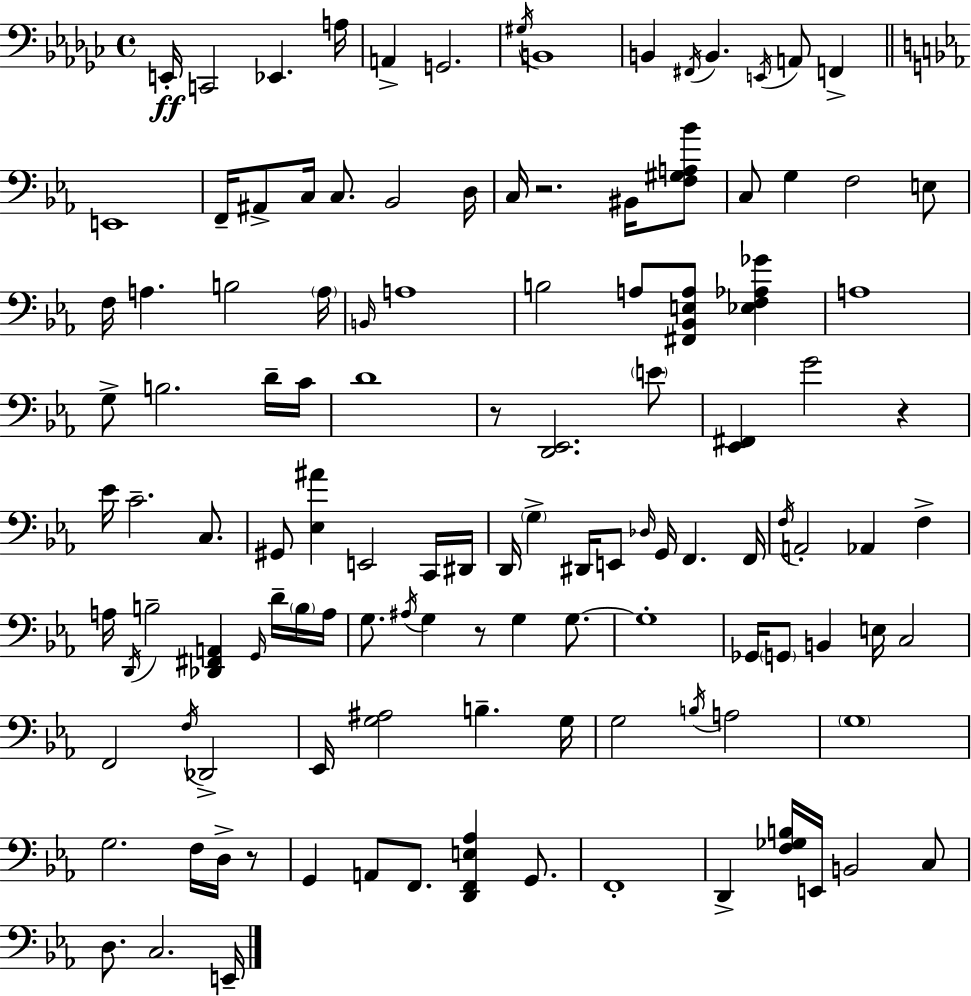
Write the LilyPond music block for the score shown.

{
  \clef bass
  \time 4/4
  \defaultTimeSignature
  \key ees \minor
  e,16-.\ff c,2 ees,4. a16 | a,4-> g,2. | \acciaccatura { gis16 } b,1 | b,4 \acciaccatura { fis,16 } b,4. \acciaccatura { e,16 } a,8 f,4-> | \break \bar "||" \break \key c \minor e,1 | f,16-- ais,8-> c16 c8. bes,2 d16 | c16 r2. bis,16 <f gis a bes'>8 | c8 g4 f2 e8 | \break f16 a4. b2 \parenthesize a16 | \grace { b,16 } a1 | b2 a8 <fis, bes, e a>8 <ees f aes ges'>4 | a1 | \break g8-> b2. d'16-- c'16 | d'1 | r8 <d, ees,>2. \parenthesize e'8 | <ees, fis,>4 g'2 r4 | \break ees'16 c'2.-- c8. | gis,8 <ees ais'>4 e,2 c,16 dis,16 | d,16 \parenthesize g4-> dis,16 e,8 \grace { des16 } g,16 f,4. f,16 | \acciaccatura { f16 } a,2-. aes,4 f4-> | \break a16 \acciaccatura { d,16 } b2-- <des, fis, a,>4 \grace { g,16 } d'16-- \parenthesize b16 a16 | g8. \acciaccatura { ais16 } g4 r8 g4 g8.~ | g1-. | ges,16 \parenthesize g,8 b,4 e16 c2 | \break f,2 \acciaccatura { f16 } des,2-> | ees,16 <g ais>2 b4.-- g16 | g2 \acciaccatura { b16 } a2 | \parenthesize g1 | \break g2. f16 d16-> r8 | g,4 a,8 f,8. <d, f, e aes>4 g,8. | f,1-. | d,4-> <f ges b>16 e,16 b,2 c8 | \break d8. c2. e,16-- | \bar "|."
}